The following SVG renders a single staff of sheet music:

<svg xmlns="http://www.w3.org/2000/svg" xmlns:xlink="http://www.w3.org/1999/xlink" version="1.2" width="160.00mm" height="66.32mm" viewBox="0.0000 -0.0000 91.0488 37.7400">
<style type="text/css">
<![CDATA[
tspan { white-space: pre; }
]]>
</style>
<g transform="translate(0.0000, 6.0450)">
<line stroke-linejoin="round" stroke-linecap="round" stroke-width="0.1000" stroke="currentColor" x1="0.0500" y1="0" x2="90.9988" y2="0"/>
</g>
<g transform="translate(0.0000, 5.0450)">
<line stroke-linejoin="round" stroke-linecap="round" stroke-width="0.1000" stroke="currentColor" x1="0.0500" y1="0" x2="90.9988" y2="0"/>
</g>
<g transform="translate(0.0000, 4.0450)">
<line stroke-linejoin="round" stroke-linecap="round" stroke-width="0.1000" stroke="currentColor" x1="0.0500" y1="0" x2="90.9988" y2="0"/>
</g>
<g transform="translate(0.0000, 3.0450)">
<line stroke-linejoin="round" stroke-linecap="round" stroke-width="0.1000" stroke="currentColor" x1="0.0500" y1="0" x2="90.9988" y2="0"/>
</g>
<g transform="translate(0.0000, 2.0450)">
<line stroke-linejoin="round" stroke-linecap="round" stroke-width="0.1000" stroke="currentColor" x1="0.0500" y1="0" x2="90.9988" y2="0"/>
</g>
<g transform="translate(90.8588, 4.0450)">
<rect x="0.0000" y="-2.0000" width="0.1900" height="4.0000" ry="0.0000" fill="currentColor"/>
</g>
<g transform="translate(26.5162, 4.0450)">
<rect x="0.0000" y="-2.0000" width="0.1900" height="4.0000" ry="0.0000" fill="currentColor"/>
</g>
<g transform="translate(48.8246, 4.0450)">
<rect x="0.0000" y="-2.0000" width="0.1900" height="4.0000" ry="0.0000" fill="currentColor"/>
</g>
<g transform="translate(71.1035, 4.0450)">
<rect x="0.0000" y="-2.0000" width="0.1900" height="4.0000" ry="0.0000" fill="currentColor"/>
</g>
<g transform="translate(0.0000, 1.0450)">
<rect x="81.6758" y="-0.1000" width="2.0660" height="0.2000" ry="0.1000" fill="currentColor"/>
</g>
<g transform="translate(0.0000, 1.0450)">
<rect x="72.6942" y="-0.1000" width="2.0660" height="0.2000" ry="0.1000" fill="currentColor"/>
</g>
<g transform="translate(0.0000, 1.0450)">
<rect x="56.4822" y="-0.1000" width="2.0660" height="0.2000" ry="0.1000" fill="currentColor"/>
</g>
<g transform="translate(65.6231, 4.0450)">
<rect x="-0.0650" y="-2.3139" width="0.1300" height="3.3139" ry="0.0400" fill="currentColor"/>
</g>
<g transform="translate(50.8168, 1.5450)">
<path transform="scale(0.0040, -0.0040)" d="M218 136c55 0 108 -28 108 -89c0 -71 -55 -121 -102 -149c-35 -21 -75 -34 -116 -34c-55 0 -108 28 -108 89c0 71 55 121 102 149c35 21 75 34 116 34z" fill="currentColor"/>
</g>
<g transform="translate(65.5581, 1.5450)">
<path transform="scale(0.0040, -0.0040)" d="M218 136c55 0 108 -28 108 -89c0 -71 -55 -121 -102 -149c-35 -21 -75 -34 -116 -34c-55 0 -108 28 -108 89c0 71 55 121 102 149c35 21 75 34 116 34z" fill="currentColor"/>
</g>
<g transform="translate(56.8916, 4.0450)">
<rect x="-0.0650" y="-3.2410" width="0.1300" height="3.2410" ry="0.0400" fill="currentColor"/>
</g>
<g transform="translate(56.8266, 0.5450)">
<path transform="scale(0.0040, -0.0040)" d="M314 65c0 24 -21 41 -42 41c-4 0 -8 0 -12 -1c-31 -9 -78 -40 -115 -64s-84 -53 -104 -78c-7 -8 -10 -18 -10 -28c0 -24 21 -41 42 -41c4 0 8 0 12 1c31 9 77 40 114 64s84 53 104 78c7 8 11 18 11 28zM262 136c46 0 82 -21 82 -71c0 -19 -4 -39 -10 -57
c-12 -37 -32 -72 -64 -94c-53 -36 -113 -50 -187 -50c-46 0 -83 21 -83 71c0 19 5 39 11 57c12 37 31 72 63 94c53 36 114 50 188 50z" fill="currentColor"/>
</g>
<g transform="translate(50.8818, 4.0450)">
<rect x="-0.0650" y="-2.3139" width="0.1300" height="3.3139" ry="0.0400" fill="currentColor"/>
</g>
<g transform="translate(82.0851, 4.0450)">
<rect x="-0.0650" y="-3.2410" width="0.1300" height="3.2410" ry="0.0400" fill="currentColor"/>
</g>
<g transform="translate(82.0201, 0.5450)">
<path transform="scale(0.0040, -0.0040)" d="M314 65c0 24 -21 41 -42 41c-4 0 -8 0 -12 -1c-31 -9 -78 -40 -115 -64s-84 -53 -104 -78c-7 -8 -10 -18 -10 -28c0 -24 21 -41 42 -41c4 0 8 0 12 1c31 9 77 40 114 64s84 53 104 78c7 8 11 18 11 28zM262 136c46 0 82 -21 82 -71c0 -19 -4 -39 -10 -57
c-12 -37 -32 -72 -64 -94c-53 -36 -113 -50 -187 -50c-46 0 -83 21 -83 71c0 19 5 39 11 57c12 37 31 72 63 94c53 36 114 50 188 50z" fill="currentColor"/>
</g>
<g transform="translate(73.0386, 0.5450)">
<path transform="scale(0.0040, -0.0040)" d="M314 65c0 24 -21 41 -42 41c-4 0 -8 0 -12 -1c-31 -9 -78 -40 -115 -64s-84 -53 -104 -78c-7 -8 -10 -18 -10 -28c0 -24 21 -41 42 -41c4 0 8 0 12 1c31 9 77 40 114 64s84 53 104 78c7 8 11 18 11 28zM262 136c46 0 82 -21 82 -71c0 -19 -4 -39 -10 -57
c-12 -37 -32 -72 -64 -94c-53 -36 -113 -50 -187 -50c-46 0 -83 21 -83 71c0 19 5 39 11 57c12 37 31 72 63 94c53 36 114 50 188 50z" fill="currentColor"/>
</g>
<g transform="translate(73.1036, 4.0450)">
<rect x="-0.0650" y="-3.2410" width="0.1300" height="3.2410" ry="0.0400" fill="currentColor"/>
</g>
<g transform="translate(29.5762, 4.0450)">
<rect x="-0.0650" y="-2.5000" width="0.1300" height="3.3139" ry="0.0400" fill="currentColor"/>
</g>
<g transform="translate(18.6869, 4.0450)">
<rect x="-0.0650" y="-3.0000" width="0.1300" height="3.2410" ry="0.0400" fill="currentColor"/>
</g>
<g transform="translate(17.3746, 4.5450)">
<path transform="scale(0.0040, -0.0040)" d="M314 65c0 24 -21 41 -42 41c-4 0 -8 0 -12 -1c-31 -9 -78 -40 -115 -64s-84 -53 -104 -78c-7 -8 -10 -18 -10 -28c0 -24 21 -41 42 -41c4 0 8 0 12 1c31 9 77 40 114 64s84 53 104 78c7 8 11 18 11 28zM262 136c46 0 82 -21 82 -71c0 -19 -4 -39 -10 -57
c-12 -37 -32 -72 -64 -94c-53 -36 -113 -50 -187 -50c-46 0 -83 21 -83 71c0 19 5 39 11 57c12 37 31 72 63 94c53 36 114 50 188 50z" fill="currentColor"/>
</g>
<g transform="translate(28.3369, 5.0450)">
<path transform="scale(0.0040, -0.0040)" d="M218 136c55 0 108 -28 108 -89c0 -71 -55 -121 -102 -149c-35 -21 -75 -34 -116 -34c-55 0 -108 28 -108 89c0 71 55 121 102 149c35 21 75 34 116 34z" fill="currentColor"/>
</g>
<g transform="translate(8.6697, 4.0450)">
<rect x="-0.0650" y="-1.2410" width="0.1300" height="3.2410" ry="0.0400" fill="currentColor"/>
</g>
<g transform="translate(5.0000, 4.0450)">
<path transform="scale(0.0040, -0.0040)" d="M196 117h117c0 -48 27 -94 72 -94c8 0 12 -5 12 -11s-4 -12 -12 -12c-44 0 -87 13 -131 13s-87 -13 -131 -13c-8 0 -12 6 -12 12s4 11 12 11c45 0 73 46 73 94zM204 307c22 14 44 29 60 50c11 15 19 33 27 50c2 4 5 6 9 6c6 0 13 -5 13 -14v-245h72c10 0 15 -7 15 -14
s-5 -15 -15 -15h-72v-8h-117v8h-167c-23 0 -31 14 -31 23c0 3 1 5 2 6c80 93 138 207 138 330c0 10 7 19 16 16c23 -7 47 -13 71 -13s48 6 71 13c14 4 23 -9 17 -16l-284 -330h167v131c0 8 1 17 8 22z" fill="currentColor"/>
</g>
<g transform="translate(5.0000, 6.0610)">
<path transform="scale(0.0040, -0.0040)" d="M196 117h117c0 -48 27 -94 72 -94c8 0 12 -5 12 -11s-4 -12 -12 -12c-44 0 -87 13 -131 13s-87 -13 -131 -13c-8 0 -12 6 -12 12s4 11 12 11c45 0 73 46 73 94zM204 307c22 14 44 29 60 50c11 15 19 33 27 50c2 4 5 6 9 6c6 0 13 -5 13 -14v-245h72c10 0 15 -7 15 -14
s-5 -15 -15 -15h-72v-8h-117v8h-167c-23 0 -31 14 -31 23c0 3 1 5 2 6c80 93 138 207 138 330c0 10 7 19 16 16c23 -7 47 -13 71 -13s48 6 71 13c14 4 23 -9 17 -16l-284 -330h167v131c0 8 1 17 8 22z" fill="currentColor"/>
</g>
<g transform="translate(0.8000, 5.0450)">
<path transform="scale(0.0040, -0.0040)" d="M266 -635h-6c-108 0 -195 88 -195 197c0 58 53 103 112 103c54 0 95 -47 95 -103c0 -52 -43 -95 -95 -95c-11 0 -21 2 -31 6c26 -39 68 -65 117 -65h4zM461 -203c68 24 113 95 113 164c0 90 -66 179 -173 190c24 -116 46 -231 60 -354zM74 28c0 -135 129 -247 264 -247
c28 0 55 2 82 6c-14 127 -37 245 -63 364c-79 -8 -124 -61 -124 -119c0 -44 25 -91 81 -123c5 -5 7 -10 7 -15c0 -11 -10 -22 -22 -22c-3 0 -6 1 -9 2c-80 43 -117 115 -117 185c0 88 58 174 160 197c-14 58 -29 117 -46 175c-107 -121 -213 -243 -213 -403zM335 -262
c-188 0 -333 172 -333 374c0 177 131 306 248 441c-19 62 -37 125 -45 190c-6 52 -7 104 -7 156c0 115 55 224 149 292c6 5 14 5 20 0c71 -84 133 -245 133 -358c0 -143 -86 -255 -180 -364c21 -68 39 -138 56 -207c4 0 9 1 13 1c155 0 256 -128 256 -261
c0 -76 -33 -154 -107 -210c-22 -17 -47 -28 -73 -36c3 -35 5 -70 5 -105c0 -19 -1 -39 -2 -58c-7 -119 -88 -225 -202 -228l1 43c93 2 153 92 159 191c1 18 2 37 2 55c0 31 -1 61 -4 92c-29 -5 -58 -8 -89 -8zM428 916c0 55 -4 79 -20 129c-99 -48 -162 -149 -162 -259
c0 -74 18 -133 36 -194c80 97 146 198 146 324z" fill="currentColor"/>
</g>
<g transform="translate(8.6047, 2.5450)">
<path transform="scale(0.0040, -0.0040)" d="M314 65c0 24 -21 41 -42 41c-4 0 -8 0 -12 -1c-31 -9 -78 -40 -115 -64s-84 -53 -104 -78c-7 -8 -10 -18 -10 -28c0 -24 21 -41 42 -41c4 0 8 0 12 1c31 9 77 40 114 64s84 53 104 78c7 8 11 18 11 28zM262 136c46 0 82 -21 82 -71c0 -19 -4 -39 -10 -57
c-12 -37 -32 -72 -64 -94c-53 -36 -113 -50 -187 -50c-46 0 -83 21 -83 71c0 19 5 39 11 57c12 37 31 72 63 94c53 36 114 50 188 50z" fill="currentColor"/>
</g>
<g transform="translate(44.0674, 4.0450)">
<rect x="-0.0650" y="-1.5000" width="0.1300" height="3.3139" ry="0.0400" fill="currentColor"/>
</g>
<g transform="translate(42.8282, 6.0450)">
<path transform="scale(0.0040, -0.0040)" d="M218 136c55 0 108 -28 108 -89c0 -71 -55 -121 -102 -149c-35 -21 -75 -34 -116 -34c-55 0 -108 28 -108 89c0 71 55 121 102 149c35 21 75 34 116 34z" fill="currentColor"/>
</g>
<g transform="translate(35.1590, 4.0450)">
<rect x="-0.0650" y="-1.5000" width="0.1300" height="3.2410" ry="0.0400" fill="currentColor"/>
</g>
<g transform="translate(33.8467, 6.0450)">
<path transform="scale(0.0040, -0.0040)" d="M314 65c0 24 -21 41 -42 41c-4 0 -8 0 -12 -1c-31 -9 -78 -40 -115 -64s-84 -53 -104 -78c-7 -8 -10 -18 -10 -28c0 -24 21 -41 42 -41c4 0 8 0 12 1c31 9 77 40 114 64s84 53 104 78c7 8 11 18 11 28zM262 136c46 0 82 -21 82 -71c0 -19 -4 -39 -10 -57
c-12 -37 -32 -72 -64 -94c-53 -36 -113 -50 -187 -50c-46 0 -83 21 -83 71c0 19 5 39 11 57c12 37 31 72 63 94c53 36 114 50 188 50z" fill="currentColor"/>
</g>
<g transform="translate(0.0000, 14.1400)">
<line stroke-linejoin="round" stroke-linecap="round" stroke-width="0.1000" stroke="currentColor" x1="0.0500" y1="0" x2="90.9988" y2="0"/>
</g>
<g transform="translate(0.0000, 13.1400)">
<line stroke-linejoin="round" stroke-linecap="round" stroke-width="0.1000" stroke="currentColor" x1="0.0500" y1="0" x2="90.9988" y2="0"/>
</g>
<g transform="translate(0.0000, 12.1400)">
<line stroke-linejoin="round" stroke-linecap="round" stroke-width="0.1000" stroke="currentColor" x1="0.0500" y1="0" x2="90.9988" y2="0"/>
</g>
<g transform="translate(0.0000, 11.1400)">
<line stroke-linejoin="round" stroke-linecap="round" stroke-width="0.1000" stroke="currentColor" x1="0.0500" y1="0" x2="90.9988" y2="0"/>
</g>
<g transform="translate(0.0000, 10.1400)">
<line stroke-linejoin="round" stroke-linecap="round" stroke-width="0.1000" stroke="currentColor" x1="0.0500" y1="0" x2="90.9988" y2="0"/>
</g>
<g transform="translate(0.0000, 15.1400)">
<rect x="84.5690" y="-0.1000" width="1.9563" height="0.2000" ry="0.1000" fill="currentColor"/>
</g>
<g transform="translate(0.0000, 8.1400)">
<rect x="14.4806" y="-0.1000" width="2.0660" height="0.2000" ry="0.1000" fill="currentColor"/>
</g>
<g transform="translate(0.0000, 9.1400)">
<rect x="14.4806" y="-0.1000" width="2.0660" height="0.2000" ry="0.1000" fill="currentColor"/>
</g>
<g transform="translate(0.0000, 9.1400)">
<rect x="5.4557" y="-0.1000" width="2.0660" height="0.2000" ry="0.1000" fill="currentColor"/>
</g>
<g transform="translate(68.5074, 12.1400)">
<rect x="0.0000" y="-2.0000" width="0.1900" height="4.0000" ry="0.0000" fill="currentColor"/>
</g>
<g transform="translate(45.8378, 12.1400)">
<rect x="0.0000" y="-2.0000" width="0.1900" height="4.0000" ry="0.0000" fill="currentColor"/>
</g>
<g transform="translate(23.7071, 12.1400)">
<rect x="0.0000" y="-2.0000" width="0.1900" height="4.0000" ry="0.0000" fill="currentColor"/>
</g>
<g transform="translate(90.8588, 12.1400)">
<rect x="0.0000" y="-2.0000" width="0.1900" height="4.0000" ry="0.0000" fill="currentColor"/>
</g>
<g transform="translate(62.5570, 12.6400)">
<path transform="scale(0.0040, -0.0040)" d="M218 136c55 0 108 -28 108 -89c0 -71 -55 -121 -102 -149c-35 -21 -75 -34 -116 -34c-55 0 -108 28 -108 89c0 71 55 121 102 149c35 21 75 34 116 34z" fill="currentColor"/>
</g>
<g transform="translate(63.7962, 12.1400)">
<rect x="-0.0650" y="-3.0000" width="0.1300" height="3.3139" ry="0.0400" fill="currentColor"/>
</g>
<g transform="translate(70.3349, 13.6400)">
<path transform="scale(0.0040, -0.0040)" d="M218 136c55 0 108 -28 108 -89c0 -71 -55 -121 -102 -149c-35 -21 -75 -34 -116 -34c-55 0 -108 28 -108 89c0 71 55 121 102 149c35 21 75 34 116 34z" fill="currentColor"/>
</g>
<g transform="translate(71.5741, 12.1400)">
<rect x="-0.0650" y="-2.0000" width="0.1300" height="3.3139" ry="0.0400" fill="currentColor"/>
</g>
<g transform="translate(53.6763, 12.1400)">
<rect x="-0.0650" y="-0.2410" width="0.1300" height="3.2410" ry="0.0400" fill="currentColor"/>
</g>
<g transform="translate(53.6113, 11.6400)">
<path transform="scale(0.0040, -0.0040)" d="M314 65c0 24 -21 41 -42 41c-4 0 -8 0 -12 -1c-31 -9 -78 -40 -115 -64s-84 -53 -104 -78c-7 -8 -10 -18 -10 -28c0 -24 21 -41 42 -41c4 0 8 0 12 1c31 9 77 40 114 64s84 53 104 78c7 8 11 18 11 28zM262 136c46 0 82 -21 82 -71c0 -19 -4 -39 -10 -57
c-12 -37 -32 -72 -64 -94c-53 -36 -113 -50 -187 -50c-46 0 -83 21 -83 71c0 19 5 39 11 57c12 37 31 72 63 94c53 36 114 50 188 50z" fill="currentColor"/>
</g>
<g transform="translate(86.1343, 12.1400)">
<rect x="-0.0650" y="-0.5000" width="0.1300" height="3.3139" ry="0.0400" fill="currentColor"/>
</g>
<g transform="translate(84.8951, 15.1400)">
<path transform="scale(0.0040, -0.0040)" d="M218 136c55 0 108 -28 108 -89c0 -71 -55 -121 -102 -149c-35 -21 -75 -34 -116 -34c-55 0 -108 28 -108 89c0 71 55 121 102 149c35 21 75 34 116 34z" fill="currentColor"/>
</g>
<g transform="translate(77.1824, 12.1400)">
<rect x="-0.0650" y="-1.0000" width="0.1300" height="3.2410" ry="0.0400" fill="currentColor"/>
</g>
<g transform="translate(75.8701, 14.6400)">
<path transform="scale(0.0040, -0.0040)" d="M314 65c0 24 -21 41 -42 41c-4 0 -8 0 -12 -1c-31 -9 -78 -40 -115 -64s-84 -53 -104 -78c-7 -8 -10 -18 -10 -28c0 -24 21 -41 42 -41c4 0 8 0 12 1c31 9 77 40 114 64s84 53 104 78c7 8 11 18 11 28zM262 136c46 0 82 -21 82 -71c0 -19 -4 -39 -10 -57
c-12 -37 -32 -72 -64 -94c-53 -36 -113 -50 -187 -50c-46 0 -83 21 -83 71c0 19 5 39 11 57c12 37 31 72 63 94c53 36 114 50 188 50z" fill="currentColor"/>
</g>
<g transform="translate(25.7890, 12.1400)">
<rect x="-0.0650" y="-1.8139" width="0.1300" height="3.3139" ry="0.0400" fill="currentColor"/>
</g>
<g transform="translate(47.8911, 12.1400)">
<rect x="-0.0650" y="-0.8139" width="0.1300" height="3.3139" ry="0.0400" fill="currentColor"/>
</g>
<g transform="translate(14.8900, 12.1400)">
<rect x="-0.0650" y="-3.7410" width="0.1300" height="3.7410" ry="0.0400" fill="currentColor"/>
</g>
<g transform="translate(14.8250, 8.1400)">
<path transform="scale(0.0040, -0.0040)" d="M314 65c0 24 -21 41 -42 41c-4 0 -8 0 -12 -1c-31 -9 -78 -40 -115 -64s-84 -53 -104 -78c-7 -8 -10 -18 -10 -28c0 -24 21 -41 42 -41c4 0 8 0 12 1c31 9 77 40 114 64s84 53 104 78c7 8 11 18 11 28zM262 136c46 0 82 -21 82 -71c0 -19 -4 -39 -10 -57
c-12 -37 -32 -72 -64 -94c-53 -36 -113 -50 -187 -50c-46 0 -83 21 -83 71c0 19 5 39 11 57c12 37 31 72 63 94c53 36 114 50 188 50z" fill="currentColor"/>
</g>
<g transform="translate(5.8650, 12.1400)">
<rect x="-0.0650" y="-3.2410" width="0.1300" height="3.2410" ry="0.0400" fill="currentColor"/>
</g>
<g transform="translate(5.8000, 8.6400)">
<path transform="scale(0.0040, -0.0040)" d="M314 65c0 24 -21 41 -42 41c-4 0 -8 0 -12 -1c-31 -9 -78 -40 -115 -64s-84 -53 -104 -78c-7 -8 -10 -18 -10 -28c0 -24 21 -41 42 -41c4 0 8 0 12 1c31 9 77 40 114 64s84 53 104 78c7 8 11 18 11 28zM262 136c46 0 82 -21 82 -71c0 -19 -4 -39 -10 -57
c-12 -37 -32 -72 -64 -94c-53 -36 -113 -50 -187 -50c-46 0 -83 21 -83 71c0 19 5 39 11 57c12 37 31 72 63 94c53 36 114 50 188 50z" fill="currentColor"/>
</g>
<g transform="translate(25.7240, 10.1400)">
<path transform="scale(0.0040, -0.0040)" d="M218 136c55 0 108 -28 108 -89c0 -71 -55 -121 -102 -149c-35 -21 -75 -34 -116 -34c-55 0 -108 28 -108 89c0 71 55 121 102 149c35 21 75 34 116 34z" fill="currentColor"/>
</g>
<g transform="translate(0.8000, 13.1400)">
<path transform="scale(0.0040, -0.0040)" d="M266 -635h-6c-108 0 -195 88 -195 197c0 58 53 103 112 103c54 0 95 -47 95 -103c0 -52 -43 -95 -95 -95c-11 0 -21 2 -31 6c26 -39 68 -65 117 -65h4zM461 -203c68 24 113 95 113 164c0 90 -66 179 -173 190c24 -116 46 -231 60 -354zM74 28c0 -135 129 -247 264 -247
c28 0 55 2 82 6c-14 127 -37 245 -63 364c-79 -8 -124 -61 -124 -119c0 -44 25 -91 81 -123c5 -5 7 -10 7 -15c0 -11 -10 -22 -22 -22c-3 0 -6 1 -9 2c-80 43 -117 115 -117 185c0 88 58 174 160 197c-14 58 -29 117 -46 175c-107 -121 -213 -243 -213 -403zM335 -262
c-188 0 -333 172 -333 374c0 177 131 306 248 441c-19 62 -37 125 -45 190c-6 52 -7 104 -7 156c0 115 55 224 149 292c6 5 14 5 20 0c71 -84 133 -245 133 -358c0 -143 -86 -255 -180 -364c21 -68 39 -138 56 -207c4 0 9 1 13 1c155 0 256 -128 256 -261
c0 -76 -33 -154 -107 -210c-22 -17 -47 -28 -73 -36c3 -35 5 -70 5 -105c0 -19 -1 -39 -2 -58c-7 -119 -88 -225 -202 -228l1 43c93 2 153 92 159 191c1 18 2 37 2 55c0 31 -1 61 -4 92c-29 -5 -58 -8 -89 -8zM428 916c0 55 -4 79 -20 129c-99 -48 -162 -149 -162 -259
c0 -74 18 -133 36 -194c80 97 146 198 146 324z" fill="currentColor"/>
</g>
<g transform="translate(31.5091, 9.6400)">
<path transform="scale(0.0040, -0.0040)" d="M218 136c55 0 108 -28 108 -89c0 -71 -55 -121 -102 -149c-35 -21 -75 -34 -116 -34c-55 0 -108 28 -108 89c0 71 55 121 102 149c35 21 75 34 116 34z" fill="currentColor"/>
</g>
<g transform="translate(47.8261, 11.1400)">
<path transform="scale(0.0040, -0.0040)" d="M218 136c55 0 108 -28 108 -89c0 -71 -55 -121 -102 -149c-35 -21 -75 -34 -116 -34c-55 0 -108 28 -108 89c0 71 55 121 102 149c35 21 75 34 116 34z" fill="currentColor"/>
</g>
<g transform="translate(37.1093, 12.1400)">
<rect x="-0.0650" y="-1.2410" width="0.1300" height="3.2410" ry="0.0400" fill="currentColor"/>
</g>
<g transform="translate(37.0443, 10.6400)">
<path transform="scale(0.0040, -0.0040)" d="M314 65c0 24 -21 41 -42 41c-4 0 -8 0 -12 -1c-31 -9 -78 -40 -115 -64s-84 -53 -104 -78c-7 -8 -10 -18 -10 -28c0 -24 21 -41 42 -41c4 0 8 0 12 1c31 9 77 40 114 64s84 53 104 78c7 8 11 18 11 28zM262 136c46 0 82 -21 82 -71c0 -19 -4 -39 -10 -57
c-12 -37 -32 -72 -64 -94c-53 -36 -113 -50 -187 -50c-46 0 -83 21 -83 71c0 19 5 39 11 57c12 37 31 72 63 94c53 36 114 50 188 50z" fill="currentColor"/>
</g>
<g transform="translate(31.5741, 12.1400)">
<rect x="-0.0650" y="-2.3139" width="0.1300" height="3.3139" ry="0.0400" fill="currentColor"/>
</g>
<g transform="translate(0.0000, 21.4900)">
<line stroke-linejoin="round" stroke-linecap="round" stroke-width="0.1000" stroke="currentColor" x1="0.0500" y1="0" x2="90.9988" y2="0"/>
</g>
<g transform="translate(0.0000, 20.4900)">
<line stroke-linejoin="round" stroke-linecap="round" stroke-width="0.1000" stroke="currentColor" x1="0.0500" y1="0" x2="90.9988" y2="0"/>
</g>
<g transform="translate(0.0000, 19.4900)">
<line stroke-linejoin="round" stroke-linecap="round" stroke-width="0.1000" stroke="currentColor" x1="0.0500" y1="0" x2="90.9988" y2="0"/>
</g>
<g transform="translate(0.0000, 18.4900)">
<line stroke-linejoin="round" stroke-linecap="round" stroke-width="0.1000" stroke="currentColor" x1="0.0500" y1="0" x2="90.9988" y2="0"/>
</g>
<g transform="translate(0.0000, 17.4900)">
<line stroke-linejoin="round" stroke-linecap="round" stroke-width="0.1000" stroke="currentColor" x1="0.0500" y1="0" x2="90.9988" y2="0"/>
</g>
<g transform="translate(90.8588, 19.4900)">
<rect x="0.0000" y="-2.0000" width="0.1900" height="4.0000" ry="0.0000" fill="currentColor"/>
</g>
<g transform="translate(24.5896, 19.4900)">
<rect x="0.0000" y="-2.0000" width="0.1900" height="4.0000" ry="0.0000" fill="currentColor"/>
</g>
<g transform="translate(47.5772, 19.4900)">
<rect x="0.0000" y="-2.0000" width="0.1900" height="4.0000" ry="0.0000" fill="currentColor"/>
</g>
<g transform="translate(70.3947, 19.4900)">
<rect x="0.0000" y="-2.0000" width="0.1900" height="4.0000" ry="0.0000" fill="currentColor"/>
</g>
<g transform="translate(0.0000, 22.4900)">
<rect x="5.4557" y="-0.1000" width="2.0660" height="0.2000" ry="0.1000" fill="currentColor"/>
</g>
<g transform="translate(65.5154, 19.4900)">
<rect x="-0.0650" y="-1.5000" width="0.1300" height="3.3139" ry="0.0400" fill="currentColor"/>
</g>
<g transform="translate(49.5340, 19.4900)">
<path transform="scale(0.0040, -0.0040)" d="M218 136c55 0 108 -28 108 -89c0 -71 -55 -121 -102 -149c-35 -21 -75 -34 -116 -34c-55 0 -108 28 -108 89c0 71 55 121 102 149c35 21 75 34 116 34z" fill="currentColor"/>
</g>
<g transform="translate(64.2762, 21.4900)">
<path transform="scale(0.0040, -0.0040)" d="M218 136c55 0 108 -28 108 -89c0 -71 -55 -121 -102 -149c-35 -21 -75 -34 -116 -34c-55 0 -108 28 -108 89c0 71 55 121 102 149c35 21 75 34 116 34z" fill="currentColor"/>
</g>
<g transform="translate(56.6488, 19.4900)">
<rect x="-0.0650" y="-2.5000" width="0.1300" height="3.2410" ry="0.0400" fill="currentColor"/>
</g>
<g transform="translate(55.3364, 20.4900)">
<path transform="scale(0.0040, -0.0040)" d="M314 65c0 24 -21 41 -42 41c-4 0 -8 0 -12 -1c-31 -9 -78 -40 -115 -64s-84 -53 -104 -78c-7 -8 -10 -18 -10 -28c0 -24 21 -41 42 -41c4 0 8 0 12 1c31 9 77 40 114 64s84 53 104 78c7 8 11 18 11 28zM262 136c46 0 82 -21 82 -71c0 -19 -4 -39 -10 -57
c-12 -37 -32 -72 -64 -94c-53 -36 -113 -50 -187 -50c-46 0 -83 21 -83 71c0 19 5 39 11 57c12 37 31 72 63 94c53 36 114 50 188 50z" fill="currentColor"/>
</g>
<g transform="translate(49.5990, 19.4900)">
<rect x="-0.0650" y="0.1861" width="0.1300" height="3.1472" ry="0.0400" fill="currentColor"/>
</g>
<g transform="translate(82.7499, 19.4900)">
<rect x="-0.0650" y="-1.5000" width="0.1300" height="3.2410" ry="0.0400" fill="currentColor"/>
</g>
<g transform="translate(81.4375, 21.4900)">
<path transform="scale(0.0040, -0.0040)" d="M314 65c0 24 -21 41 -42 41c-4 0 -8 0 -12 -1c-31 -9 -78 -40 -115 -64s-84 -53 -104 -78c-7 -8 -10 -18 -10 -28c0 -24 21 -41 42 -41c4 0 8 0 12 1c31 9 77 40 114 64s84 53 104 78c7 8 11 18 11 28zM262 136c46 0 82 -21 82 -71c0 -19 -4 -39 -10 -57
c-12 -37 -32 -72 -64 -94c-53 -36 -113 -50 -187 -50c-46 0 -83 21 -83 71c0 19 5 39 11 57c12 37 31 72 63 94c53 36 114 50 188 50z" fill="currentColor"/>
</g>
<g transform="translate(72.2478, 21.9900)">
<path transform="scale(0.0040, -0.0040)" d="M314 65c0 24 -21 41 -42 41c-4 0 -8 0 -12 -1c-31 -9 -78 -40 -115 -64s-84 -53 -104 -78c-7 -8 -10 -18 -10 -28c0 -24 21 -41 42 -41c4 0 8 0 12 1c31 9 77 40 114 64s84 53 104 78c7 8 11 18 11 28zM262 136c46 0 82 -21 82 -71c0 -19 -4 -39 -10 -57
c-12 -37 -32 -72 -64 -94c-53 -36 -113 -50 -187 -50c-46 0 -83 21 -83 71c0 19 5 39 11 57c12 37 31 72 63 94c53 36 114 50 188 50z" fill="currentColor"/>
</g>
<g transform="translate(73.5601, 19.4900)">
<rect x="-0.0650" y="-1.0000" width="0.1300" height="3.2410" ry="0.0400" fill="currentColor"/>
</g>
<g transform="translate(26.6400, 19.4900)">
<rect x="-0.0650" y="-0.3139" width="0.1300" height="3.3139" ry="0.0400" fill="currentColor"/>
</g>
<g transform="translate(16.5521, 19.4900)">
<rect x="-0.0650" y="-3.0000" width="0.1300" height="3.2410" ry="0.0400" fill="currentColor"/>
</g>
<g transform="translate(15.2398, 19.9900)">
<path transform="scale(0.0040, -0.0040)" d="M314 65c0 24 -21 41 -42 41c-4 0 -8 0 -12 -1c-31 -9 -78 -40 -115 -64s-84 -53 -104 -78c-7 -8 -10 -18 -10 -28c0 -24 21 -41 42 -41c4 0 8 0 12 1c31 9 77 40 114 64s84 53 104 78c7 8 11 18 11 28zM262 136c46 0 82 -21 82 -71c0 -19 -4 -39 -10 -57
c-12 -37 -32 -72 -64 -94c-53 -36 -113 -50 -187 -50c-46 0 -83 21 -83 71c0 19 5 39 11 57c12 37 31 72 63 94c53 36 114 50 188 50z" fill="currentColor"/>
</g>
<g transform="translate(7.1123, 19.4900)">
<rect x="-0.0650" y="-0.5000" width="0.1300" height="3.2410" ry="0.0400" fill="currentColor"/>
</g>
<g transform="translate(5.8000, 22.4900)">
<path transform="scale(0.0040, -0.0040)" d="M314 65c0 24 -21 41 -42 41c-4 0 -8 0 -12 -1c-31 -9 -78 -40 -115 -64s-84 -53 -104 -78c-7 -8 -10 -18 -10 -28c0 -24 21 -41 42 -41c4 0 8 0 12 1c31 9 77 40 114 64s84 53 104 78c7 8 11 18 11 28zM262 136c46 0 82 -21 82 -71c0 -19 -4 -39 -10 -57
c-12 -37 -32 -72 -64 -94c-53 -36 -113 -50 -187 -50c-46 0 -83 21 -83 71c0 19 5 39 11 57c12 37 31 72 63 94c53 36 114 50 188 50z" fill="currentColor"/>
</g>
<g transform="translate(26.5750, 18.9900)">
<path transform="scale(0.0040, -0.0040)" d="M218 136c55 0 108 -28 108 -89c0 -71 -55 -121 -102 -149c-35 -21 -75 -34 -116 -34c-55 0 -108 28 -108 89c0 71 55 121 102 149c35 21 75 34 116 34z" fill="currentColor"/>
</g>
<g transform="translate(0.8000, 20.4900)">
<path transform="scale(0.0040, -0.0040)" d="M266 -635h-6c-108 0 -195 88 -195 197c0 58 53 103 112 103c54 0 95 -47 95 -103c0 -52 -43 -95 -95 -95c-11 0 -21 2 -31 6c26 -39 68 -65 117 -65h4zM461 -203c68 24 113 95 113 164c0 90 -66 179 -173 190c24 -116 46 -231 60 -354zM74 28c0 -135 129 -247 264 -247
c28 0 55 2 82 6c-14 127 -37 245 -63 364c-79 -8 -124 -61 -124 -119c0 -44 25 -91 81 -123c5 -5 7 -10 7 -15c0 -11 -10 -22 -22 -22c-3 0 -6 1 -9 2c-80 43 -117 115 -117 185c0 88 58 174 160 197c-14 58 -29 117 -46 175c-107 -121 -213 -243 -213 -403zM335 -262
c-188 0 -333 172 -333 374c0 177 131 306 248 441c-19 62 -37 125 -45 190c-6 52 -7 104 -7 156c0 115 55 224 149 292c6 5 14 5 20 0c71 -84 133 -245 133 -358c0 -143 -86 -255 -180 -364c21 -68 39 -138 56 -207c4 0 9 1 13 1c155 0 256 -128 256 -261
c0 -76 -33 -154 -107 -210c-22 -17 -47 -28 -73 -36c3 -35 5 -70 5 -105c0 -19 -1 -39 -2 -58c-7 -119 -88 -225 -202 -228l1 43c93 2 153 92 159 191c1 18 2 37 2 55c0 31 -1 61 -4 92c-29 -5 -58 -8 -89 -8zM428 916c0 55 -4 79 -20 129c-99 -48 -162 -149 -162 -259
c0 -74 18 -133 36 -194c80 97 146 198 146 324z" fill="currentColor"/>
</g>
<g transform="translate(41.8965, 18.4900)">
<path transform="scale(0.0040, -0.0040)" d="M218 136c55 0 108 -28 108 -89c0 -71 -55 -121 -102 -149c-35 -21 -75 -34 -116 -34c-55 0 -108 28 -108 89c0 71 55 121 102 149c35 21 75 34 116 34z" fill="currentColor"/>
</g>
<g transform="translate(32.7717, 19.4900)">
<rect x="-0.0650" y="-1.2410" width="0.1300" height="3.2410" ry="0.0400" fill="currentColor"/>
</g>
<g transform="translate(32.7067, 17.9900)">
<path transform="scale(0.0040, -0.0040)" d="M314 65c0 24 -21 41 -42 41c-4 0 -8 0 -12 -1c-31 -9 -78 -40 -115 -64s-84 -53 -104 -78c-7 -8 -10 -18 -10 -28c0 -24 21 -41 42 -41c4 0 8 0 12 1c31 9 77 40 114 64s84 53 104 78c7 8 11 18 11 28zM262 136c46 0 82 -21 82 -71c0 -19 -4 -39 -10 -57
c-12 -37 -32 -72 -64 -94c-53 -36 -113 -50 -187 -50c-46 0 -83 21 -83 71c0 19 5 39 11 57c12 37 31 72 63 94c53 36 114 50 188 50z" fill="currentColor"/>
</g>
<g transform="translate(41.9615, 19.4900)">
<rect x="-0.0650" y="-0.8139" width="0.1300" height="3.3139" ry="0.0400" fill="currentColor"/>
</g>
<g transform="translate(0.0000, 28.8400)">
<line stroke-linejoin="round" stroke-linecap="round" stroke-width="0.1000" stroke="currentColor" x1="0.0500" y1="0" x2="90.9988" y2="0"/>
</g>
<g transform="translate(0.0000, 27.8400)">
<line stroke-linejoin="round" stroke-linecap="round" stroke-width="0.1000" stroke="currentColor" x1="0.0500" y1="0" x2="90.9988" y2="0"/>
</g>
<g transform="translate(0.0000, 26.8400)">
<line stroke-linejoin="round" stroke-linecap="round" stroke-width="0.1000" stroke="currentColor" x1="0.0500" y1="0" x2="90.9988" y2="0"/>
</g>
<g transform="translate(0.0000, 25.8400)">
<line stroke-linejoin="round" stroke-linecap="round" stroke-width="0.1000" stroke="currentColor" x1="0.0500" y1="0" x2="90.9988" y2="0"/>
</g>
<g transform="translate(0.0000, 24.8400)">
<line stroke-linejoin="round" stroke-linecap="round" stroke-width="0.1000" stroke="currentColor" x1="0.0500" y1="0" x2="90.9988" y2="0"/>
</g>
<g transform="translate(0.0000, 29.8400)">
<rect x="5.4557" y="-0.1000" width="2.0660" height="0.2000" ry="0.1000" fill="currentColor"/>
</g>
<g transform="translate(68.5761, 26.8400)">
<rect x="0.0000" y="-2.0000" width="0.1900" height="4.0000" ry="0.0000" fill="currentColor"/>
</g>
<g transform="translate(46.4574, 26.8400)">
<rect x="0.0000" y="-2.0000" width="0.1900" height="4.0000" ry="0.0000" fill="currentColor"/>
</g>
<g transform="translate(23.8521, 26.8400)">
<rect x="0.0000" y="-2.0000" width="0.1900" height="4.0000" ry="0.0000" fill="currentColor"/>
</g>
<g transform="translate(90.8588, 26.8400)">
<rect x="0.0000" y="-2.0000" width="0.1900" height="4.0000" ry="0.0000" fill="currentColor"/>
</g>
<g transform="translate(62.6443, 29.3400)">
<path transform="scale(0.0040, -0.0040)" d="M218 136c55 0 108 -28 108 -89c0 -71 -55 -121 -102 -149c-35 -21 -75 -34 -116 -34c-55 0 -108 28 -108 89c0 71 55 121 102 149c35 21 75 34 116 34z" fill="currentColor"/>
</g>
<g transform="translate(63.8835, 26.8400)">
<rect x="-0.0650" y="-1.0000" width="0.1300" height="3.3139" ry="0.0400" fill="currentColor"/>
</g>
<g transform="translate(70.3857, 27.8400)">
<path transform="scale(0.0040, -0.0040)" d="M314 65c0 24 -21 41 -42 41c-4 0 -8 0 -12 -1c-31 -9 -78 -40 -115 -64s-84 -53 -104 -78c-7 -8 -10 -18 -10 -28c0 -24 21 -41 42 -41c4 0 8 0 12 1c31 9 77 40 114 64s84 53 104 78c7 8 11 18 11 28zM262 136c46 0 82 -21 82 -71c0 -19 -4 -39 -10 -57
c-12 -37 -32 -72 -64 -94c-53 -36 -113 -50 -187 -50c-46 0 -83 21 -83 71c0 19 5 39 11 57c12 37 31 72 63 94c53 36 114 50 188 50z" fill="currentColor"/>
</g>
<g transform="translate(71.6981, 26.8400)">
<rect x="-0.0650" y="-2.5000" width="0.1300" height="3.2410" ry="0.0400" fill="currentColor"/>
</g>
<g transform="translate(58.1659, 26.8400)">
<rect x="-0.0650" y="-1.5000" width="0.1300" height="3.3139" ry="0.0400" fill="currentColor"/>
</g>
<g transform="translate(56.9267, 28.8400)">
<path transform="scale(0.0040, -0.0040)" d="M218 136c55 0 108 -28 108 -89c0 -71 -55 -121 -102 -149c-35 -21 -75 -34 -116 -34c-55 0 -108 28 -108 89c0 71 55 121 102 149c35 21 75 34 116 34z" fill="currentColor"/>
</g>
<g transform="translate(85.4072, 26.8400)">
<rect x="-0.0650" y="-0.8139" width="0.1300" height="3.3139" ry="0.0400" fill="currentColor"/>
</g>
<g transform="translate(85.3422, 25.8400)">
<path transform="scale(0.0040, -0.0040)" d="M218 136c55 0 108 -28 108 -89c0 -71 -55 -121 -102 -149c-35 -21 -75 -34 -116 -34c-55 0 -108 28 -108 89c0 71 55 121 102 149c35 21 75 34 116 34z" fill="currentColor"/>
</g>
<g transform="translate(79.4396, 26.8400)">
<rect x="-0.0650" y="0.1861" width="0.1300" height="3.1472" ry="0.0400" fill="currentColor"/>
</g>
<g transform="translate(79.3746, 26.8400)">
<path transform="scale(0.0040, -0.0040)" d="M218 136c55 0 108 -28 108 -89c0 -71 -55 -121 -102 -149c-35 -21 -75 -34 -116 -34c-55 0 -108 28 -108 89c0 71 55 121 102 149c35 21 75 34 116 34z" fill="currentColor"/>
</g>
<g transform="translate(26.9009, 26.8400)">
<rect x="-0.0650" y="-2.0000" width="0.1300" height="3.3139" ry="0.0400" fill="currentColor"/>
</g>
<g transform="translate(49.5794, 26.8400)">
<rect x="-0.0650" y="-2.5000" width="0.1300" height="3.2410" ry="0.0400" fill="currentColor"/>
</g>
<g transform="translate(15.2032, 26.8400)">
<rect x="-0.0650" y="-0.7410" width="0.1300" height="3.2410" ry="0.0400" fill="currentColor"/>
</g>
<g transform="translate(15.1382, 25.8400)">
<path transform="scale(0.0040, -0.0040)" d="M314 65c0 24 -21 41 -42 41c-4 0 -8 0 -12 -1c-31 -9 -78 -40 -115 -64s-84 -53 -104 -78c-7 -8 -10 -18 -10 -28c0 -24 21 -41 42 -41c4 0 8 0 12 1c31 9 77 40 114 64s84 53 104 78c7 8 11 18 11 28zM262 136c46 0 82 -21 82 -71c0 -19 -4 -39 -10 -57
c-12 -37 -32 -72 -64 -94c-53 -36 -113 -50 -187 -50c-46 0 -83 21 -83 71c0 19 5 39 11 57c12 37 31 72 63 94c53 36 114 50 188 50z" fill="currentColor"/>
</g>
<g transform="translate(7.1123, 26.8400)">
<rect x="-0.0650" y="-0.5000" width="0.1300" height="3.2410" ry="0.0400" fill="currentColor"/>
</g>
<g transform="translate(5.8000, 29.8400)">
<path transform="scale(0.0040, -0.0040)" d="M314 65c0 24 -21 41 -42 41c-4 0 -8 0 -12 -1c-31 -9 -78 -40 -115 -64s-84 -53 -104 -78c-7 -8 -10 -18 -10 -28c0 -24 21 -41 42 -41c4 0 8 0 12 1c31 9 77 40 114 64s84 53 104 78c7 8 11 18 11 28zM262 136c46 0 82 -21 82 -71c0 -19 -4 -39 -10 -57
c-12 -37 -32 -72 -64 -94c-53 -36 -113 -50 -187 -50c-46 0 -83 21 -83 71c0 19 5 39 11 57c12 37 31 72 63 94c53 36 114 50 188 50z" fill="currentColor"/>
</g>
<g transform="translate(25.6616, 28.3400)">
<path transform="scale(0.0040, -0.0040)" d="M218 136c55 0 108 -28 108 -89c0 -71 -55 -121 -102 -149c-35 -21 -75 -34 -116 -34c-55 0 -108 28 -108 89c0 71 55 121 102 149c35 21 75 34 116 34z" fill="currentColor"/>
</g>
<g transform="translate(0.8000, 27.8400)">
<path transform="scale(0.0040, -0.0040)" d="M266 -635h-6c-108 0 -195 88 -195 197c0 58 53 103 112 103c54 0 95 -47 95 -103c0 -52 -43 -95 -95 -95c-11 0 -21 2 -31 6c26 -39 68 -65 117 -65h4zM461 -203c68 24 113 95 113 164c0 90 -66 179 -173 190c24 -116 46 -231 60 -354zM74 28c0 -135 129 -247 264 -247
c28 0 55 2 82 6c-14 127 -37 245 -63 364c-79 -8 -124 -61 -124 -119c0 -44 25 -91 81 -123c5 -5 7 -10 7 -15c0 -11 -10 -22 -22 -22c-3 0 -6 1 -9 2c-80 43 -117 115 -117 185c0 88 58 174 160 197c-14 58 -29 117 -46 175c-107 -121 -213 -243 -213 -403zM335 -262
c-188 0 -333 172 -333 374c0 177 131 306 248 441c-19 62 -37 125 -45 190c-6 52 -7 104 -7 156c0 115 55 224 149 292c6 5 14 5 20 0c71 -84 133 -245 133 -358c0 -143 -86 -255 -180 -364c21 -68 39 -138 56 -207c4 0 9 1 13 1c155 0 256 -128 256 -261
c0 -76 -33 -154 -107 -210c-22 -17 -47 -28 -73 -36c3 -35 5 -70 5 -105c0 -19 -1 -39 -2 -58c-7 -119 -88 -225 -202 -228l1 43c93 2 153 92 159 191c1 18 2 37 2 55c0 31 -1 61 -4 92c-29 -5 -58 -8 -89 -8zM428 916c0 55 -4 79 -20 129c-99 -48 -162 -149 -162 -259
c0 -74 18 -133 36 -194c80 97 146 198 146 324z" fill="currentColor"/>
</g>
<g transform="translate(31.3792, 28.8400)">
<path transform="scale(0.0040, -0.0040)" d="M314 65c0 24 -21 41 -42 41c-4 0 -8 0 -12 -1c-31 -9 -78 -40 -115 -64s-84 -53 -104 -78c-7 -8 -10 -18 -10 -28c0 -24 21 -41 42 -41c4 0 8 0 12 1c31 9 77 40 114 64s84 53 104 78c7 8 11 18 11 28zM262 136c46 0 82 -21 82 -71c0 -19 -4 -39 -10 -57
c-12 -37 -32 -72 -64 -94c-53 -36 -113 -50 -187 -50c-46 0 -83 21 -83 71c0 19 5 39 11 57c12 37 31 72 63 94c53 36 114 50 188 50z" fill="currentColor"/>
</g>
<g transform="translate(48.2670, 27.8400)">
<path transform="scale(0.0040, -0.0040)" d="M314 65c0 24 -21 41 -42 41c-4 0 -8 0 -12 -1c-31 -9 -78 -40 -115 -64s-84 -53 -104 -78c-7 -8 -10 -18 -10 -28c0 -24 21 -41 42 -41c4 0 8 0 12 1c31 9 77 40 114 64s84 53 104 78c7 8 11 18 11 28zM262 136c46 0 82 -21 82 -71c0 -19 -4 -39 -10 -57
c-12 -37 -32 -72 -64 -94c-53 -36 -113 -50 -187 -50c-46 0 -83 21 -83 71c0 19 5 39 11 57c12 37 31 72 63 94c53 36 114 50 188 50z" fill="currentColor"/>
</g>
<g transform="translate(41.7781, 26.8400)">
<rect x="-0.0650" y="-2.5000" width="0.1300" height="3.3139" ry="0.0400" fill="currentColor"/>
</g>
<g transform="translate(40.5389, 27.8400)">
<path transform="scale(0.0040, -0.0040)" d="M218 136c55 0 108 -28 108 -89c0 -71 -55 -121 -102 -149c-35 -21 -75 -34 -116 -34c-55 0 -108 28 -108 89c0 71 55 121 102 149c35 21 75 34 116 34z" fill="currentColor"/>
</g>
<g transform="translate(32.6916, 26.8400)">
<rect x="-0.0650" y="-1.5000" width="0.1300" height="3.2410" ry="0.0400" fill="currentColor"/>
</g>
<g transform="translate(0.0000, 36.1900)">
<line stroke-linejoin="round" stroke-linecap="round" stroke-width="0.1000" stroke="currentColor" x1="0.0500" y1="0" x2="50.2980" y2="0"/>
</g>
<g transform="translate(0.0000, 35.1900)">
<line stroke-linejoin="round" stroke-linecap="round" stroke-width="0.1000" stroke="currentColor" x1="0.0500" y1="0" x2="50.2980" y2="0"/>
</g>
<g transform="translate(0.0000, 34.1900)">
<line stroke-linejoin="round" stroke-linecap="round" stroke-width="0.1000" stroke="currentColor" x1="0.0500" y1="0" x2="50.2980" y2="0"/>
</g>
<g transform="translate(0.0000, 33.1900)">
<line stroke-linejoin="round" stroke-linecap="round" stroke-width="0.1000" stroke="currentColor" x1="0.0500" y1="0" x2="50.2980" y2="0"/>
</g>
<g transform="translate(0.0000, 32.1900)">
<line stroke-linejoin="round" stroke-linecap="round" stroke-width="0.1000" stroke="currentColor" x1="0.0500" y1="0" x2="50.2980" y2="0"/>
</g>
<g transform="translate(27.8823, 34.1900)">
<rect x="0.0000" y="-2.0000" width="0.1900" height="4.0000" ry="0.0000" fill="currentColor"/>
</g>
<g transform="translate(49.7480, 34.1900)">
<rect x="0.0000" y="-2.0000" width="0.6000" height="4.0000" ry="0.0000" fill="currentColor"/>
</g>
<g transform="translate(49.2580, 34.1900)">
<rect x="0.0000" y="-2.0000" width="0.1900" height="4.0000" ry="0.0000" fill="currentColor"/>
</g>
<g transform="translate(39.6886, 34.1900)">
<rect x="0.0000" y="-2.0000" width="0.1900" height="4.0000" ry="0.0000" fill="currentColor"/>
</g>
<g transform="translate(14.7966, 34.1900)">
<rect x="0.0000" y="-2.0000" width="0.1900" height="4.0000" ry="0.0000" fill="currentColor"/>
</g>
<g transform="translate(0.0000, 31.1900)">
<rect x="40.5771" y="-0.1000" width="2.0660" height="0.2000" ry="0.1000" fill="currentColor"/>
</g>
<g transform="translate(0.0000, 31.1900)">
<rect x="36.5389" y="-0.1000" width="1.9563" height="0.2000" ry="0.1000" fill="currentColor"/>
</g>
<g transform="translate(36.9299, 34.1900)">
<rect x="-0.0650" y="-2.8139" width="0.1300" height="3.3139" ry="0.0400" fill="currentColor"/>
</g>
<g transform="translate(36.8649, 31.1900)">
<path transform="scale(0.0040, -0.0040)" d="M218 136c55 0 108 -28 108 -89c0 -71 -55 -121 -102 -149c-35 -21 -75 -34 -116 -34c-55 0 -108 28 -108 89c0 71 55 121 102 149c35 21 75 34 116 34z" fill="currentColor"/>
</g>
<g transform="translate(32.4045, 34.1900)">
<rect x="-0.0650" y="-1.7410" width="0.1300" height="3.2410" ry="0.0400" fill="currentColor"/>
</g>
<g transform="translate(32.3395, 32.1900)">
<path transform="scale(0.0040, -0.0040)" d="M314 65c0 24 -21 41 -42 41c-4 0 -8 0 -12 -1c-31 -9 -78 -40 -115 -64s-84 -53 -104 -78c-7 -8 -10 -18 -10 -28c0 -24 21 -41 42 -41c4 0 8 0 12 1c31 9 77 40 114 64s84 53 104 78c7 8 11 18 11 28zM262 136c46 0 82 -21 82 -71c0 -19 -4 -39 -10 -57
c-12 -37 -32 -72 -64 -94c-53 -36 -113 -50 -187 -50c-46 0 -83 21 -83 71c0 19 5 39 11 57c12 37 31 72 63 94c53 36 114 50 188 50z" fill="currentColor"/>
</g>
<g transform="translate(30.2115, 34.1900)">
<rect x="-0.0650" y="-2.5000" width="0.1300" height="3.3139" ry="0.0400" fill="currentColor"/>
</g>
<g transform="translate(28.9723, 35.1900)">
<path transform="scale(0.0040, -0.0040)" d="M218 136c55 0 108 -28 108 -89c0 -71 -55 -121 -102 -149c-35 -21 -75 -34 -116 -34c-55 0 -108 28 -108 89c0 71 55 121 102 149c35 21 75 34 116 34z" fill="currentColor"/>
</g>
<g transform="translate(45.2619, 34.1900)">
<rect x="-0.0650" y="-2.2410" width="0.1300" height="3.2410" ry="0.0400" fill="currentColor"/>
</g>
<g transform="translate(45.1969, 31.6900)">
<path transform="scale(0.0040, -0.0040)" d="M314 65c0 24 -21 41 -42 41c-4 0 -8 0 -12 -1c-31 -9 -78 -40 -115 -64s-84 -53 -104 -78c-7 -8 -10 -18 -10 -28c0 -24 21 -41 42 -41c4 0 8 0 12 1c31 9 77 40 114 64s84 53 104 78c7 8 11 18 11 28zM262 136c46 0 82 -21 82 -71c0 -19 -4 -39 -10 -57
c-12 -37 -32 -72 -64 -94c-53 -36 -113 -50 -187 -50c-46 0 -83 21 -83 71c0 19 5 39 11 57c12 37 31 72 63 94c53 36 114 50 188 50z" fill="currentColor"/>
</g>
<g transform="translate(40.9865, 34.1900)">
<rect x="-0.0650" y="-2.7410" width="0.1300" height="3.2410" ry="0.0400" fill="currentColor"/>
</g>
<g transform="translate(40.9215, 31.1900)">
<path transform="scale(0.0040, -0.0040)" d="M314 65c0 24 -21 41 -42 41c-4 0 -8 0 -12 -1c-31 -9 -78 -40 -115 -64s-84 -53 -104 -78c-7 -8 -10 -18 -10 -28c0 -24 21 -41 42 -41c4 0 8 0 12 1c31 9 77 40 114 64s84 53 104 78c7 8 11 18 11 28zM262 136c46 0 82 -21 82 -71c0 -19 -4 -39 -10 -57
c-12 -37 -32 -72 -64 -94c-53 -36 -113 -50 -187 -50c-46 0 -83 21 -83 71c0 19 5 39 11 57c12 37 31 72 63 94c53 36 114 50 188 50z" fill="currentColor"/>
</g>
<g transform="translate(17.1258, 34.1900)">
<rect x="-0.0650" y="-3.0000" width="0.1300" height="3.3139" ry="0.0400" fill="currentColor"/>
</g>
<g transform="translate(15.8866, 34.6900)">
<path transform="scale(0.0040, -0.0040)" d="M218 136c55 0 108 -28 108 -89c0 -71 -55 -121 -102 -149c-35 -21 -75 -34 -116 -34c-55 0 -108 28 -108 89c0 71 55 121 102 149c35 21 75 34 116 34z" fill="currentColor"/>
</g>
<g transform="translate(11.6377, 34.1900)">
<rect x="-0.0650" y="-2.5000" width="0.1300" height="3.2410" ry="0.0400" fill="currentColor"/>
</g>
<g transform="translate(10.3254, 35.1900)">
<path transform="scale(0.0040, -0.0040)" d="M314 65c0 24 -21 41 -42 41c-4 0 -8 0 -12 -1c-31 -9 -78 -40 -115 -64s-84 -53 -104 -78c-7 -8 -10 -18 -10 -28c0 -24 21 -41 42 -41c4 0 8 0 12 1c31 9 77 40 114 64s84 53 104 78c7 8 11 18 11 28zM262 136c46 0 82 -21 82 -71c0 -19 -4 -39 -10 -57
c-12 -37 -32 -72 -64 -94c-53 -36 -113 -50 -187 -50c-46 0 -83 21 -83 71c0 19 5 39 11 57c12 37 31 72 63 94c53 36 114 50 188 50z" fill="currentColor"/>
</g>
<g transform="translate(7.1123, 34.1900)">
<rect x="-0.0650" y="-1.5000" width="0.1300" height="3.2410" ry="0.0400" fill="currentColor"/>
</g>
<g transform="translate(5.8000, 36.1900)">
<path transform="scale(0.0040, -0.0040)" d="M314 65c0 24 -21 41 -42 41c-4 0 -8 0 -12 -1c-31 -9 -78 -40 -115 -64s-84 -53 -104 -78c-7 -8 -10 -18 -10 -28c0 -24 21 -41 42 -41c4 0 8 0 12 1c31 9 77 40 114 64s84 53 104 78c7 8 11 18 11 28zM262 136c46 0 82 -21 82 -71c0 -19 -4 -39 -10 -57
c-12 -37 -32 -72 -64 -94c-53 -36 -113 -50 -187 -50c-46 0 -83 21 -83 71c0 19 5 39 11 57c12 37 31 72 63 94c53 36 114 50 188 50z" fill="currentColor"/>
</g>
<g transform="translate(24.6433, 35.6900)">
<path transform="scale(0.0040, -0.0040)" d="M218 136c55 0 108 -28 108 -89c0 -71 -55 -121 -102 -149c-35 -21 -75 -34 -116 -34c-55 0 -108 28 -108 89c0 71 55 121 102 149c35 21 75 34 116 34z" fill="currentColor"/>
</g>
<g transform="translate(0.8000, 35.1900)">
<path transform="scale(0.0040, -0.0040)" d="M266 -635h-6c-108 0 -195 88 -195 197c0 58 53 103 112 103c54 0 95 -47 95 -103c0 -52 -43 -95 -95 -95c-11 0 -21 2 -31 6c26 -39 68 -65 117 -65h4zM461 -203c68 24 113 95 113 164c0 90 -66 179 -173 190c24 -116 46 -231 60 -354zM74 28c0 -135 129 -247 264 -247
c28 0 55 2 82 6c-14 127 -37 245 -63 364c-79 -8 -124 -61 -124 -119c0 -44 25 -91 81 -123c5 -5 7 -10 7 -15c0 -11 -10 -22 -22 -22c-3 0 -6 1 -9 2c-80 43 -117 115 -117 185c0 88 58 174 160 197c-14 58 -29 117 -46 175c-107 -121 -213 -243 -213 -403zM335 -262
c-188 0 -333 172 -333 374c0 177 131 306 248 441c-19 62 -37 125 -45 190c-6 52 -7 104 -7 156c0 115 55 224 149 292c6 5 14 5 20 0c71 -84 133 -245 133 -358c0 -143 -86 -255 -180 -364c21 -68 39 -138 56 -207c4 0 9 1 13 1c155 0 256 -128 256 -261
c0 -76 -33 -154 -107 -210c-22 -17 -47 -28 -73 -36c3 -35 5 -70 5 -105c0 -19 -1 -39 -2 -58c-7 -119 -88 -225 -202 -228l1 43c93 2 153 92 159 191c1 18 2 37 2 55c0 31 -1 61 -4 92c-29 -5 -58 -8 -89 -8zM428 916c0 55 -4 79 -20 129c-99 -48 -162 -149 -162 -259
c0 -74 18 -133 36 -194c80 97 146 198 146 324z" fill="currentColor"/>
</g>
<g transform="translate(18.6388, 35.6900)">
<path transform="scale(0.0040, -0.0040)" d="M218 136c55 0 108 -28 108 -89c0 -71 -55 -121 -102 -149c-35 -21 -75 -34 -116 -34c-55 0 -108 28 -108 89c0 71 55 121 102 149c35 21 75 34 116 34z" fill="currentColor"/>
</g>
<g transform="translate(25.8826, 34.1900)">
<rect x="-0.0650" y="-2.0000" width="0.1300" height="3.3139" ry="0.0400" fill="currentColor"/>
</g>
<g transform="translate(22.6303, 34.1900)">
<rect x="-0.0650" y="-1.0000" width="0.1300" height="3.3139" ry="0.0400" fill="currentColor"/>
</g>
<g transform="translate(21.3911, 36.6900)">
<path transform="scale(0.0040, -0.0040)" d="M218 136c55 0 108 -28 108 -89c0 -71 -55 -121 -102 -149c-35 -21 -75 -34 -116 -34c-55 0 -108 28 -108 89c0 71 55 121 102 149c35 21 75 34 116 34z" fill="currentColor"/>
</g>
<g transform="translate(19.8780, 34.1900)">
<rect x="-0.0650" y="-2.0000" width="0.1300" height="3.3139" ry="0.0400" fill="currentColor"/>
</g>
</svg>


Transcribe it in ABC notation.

X:1
T:
M:4/4
L:1/8
K:C
e4 A4 | G2 E4 E2 | g2 b4 g2 | b4 b4 |
b4 c'4 | f2 g2 e4 | d2 c4 A2 | F2 D4 C2 |
C4 A4 | c2 e4 d2 | B2 G4 E2 | D4 E4 |
C4 d4 | F2 E4 G2 | G4 E2 D2 | G4 B2 d2 |
E4 G4 | A2 F2 D2 F2 | G2 f4 a2 | a4 g4 |]